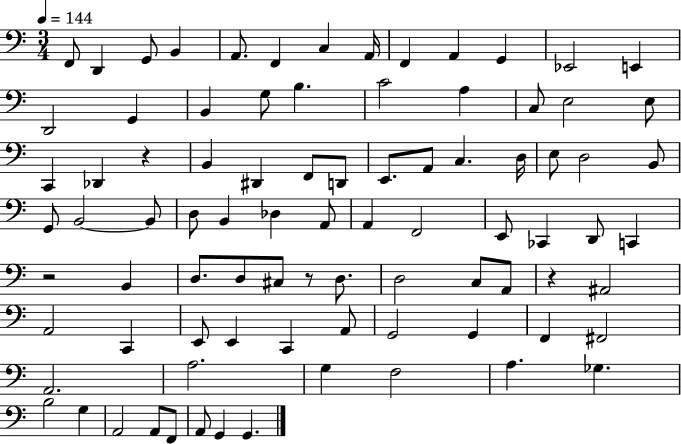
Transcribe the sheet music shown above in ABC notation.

X:1
T:
M:3/4
L:1/8
Q:1/4=144
K:C clef=bass
F,, D,,2 G,, B,,2 | A,,3/2 F,,2 C,2 A,,/2 | F,,2 A,,2 G,,2 | _E,,4 =E,,2 |
D,,4 G,,2 | B,,2 G, B,3 | C4 A,2 | C, E,4 E, |
C,,2 _D,,2 z2 | B,,2 ^D,,2 F,, =D,, | E,,3/2 A,, C,3 D,/2 | E, D,4 B,, |
G,, B,,4- B,, | D, B,,2 _D,2 A,, | A,,2 F,,4 | E,, _C,,2 D,, =C,,2 |
z4 B,,2 | D,3/2 D, ^C, z D,3/2 | D,4 C, A,, | z2 ^A,,4 |
A,,4 C,,2 | E,, E,,2 C,,2 A,, | G,,4 G,,2 | F,,2 ^F,,4 |
A,,6 | A,6 | G,2 F,4 | A,3 _G,3 |
B,4 G,2 | A,,4 A,, F,, | A,, G,,2 G,,3 |]